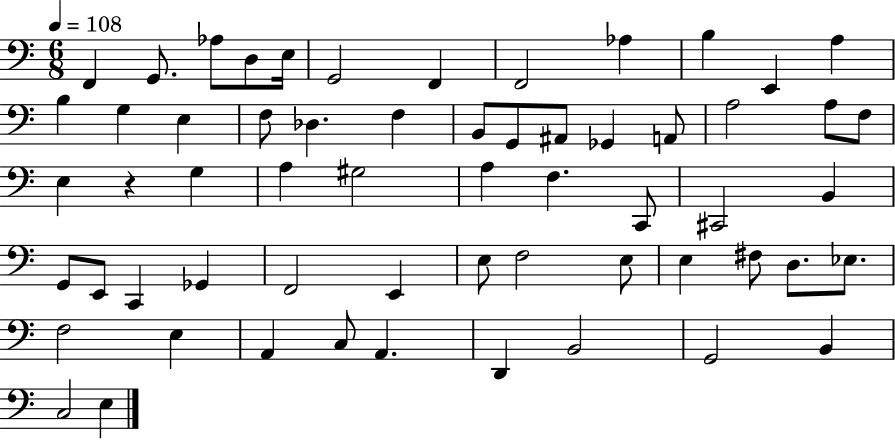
X:1
T:
M:6/8
L:1/8
Q:1/4=108
K:C clef=bass
F,,2 G,,3/2 _A, D, E,/2 | G,,4 F,,2 | F,,4 _A,2 | B,2 E,,2 A,2 |
B,2 G,2 E,2 | F, _D,3 F,2 | B,, G,, ^A,, _G,,2 =A,, | A,4 A, F, |
E,2 z2 G,2 | A,2 ^G,4 | A,2 F,3 C,, | ^C,,4 B,,2 |
G,, E,, C,,2 _G,,2 | F,,4 E,,2 | E, F,4 E, | E,2 ^F, D,3/2 _E,3/2 |
F,4 E,2 | A,,2 C, A,,3 | D,,2 B,,4 | G,,4 B,,2 |
C,4 E,2 |]